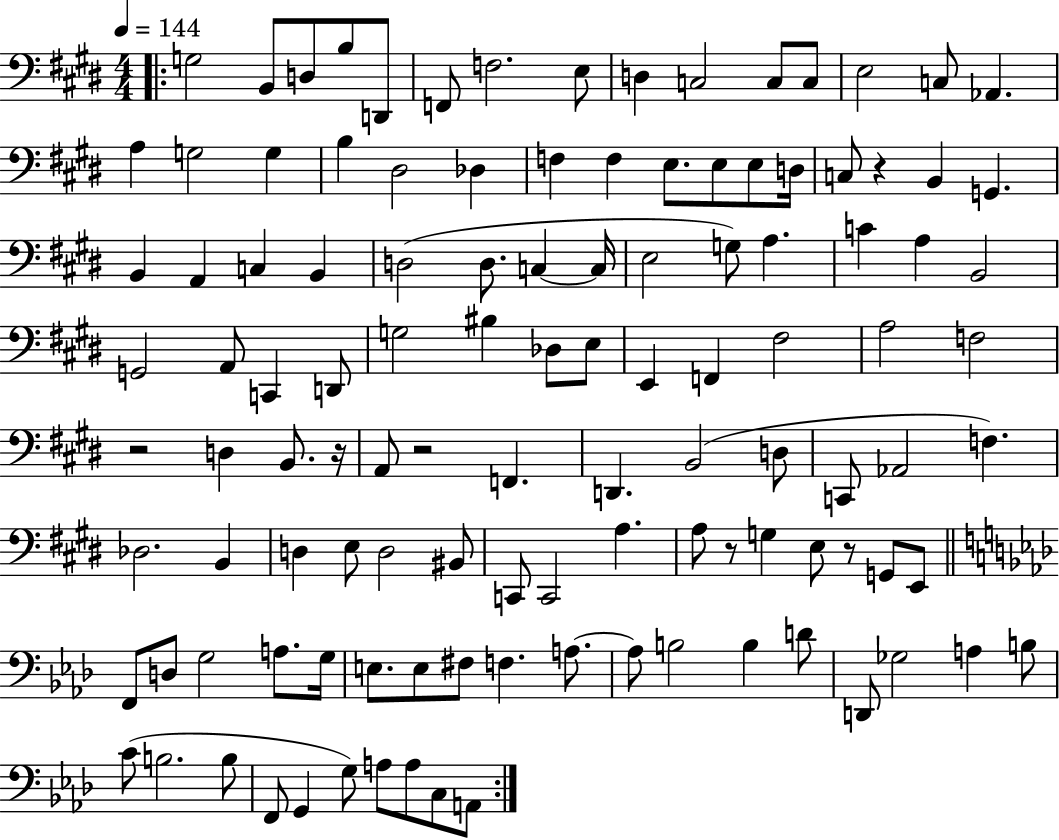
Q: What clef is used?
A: bass